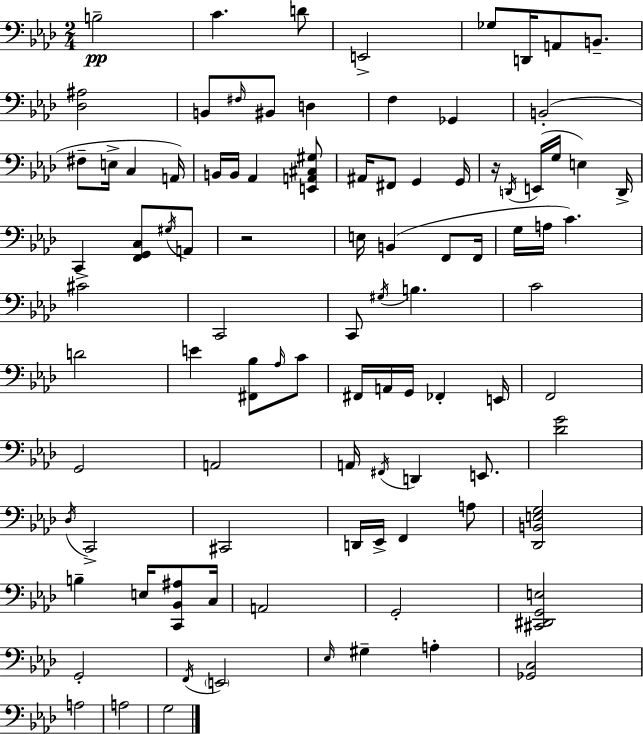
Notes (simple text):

B3/h C4/q. D4/e E2/h Gb3/e D2/s A2/e B2/e. [Db3,A#3]/h B2/e {F#3/s} B#2/e D3/q F3/q Gb2/q B2/h F#3/e E3/s C3/q A2/s B2/s B2/s Ab2/q [E2,A2,C#3,G#3]/e A#2/s F#2/e G2/q G2/s R/s {D2/s} E2/s G3/s E3/q D2/s C2/q [F2,G2,C3]/e {G#3/s} A2/e R/h E3/s B2/q F2/e F2/s G3/s A3/s C4/q. C#4/h C2/h C2/e {G#3/s} B3/q. C4/h D4/h E4/q [F#2,Bb3]/e {Ab3/s} C4/e F#2/s A2/s G2/s Fb2/q E2/s F2/h G2/h A2/h A2/s {F#2/s} D2/q E2/e. [Db4,G4]/h {Db3/s} C2/h C#2/h D2/s Eb2/s F2/q A3/e [Db2,B2,E3,G3]/h B3/q E3/s [C2,Bb2,A#3]/e C3/s A2/h G2/h [C#2,D#2,G2,E3]/h G2/h {F2/s} E2/h {Eb3/s} G#3/q A3/q [Gb2,C3]/h A3/h A3/h G3/h